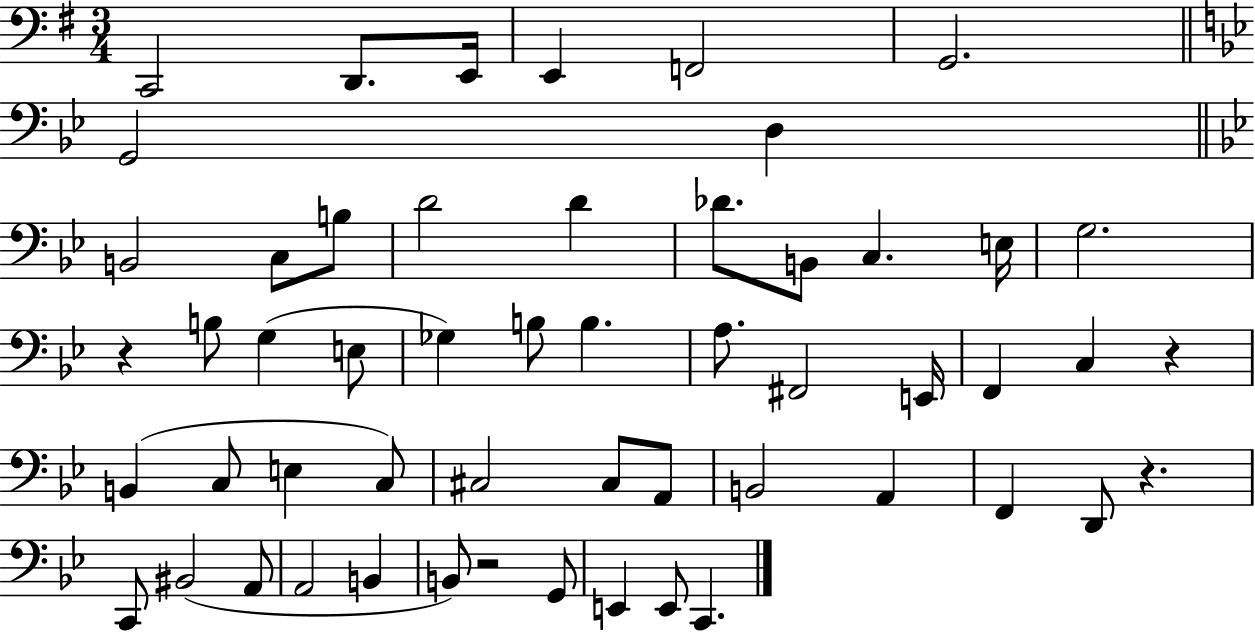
{
  \clef bass
  \numericTimeSignature
  \time 3/4
  \key g \major
  c,2 d,8. e,16 | e,4 f,2 | g,2. | \bar "||" \break \key bes \major g,2 d4 | \bar "||" \break \key bes \major b,2 c8 b8 | d'2 d'4 | des'8. b,8 c4. e16 | g2. | \break r4 b8 g4( e8 | ges4) b8 b4. | a8. fis,2 e,16 | f,4 c4 r4 | \break b,4( c8 e4 c8) | cis2 cis8 a,8 | b,2 a,4 | f,4 d,8 r4. | \break c,8 bis,2( a,8 | a,2 b,4 | b,8) r2 g,8 | e,4 e,8 c,4. | \break \bar "|."
}